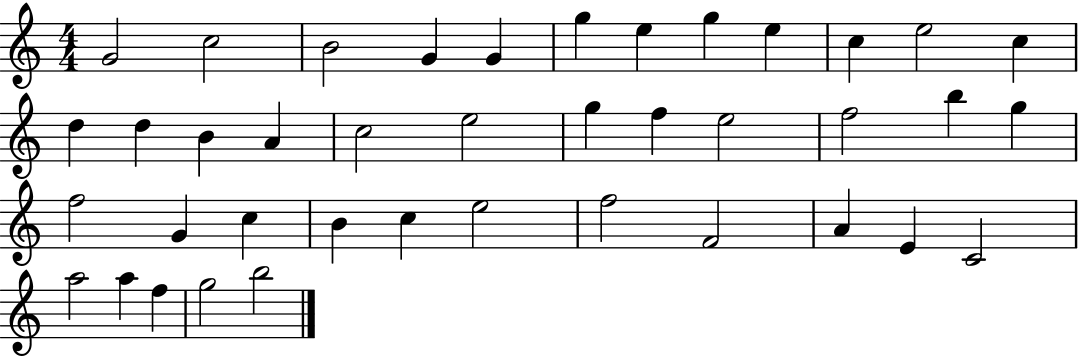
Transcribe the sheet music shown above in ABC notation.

X:1
T:
M:4/4
L:1/8
K:C
G4 c4 | B4 G2 G2 | g2 e2 g2 e2 | c2 e4 c2 |
d2 d2 B2 A2 | c4 e4 | g2 f2 e4 | f4 b2 g2 |
f4 G2 c2 | B2 c2 e4 | f4 F4 | A2 E2 C4 |
a4 a2 f2 | g4 b4 |]